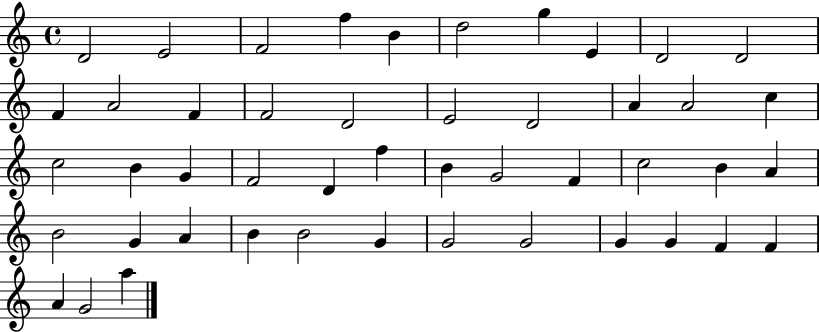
D4/h E4/h F4/h F5/q B4/q D5/h G5/q E4/q D4/h D4/h F4/q A4/h F4/q F4/h D4/h E4/h D4/h A4/q A4/h C5/q C5/h B4/q G4/q F4/h D4/q F5/q B4/q G4/h F4/q C5/h B4/q A4/q B4/h G4/q A4/q B4/q B4/h G4/q G4/h G4/h G4/q G4/q F4/q F4/q A4/q G4/h A5/q